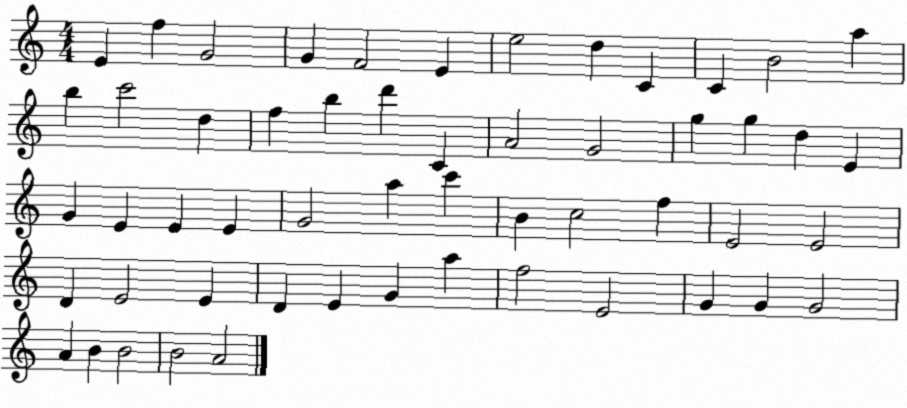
X:1
T:
M:4/4
L:1/8
K:C
E2 f2 G4 | G2 F4 E2 | e4 d2 C2 | C2 B4 a2 |
b2 c'4 d2 | f2 b2 d'2 C2 | A4 G4 | g2 g2 d2 E2 |
G2 E2 E2 E2 | G4 a2 c'2 | B2 c4 f2 | E4 E4 |
D2 E4 E2 | D2 E2 G2 a2 | f4 E4 | G2 G2 G4 |
A2 B2 B4 | B4 A4 |]